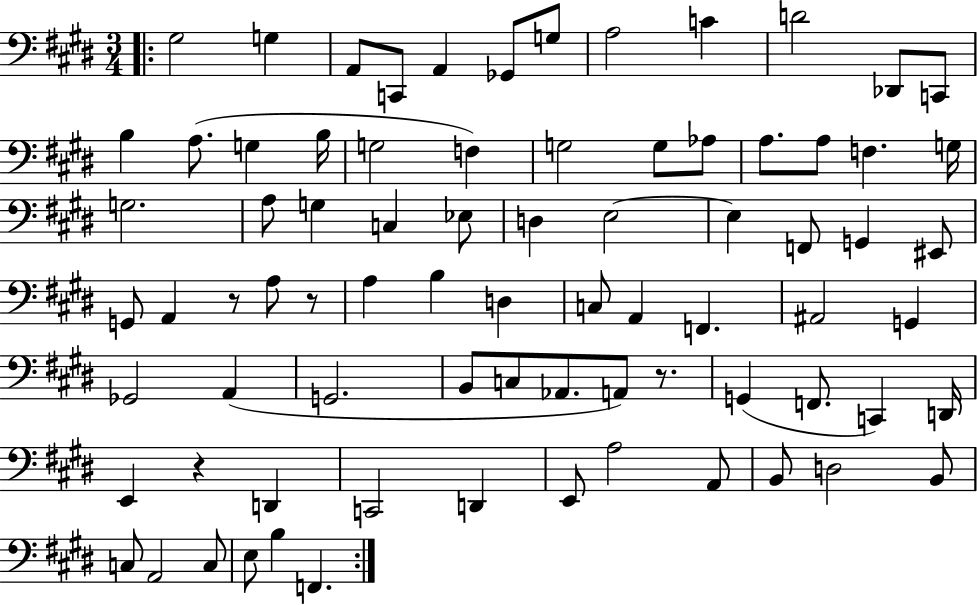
X:1
T:
M:3/4
L:1/8
K:E clef=bass
|: G,4 =G,2 | A,, =C,, A,,2 _G,, =G, | A,4 =C2 | =D4 _D,, =C,, |
B,2 (A,3/2 =G,2 B,/2 | =G,4 =F,2) | =G,4 =G, _A, | A,3/2 A, =F,3 =G,/2 |
=G,6 | A, =G,2 =C,2 _E, | =D,2 E,4- | E,2 =F,, =G,,2 ^E,, |
=G,, A,,2 z A, z | A,2 B,2 =D,2 | =C, A,,2 =F,,3 | ^A,,4 =G,,2 |
_G,,4 (A,,2 | =G,,6 | B,, =C, _A,,3/2 =A,,) z3/2 | (=G,,2 =F,,3/2 =C,,2) =D,,/2 |
E,,2 z2 =D,,2 | =C,,4 =D,,2 | E,, A,4 A,, | B,, =D,4 B,, |
=C, A,,4 =C, | E, B,2 =F,,3 :|